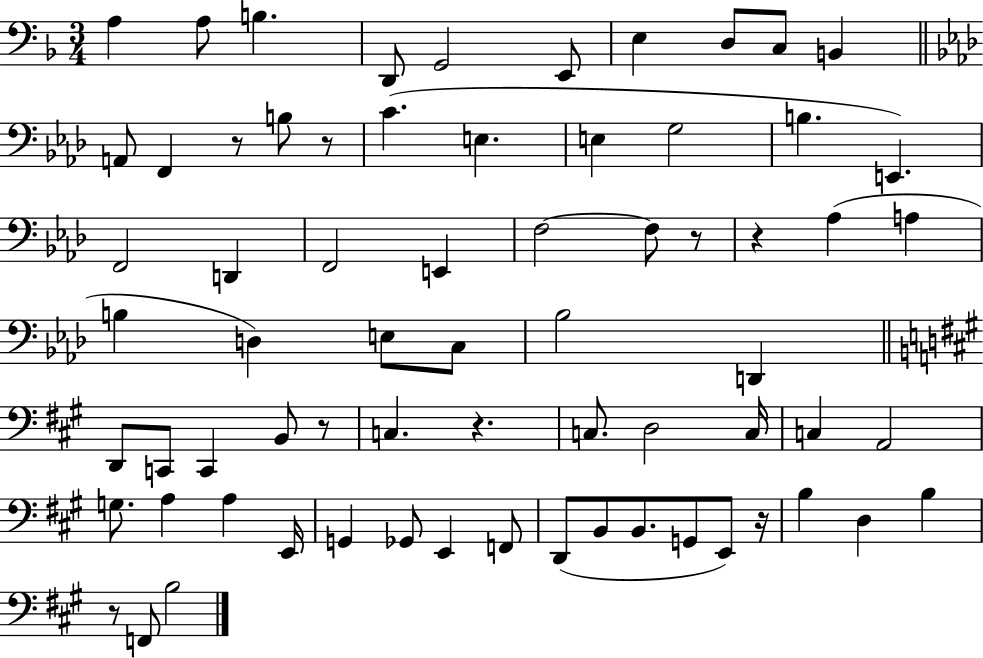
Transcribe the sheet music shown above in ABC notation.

X:1
T:
M:3/4
L:1/8
K:F clef=bass
A,2 A, =B,3 | D,, G,,4 E,, | E,2 D, C, =B,,2 ||
K:Fm clef=bass
=A,, F,,2 z =B, z | (C3 =E,3 | =E,2 G,4 | =B,3 =E,,3) |
F,,4 =D,,2 | F,,4 =E,,2 | F,4- F, z | z2 (A,2 =A,2 |
=B,2 =D,2) =E, C, | B,4 =D,,2 ||
K:A clef=bass
D,, =C,, =C,,2 B,, z | =C,3 z3 | =C,3/2 D,4 =C,/2 | =C,2 A,,4 |
=G,3/2 A,2 A,2 E,,/2 | =G,,2 _G,, E,,2 =F,, | (D,, B,, B,,3/2 =G,, E,,) z/2 | B,2 D,2 B,2 |
z =F,, B,4 |]